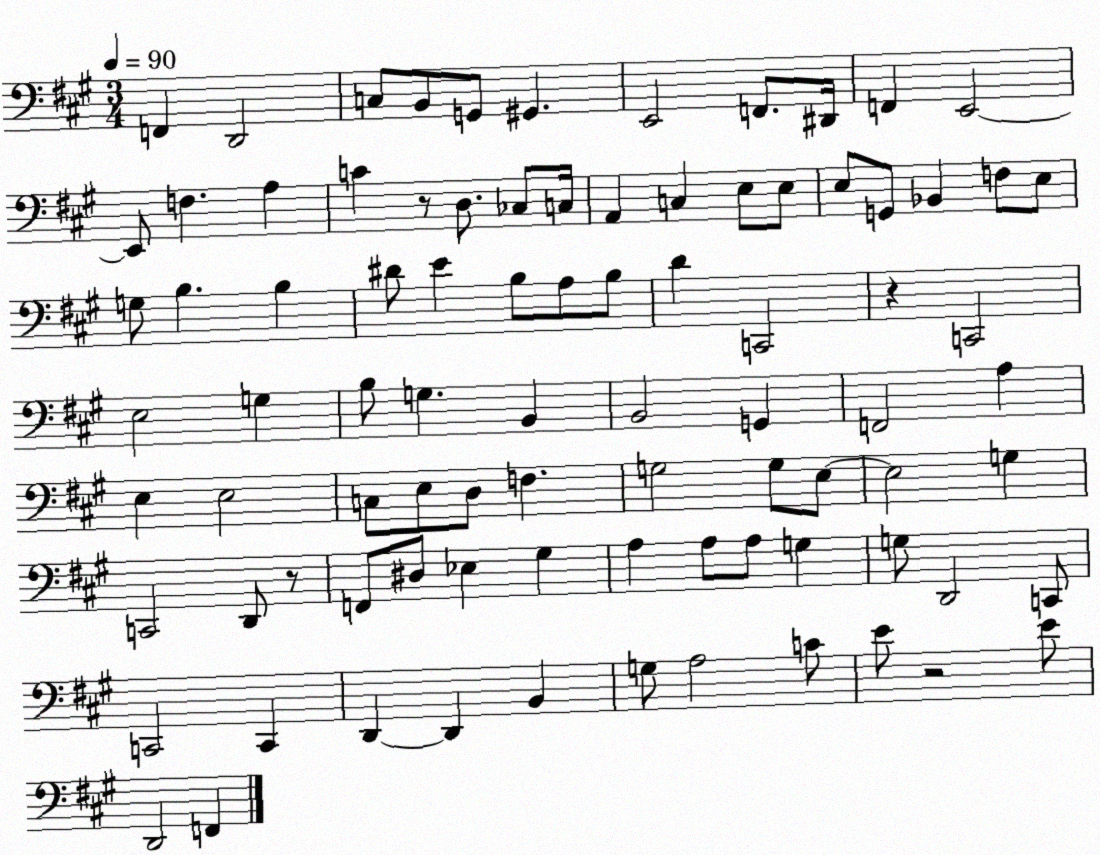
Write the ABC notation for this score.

X:1
T:
M:3/4
L:1/8
Q:1/4=90
K:A clef=bass
=F,,2 D,,4 | =C, B,, =G,, ^G,,3 | E,,4 =F,,3/2 ^D,,/2 | =F,,2 E,,4- |
E,, =F,3 A,2 | =C2 z D,3/2 _C, =C,/2 | A,,2 =C,2 E, E, | E, =G,, _B,,2 =F, E, |
=G, B,3 B,2 | ^D E2 B, A, B, | D2 =C,,4 | z2 =C,,4 |
E,4 =G,2 | B, =G,3 B,,2 | B,,4 =G,,2 | =F,,4 A,2 |
E,2 E,4 | =C, E, D, =F,3 | =G,4 =G, E,- | E,4 =G,2 |
=C,,4 D,, z | =F,, ^D, _E,2 G,2 | A,2 A, A, =G,2 | =G, D,,4 =C,, |
=C,,4 =C,,2 | D,,2- D,,2 B,,2 | =G, A,4 =C | E z4 E |
D,,4 =F,,2 |]